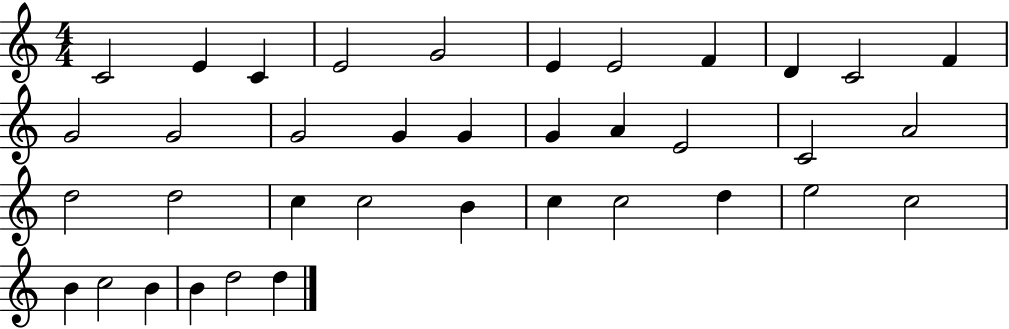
{
  \clef treble
  \numericTimeSignature
  \time 4/4
  \key c \major
  c'2 e'4 c'4 | e'2 g'2 | e'4 e'2 f'4 | d'4 c'2 f'4 | \break g'2 g'2 | g'2 g'4 g'4 | g'4 a'4 e'2 | c'2 a'2 | \break d''2 d''2 | c''4 c''2 b'4 | c''4 c''2 d''4 | e''2 c''2 | \break b'4 c''2 b'4 | b'4 d''2 d''4 | \bar "|."
}